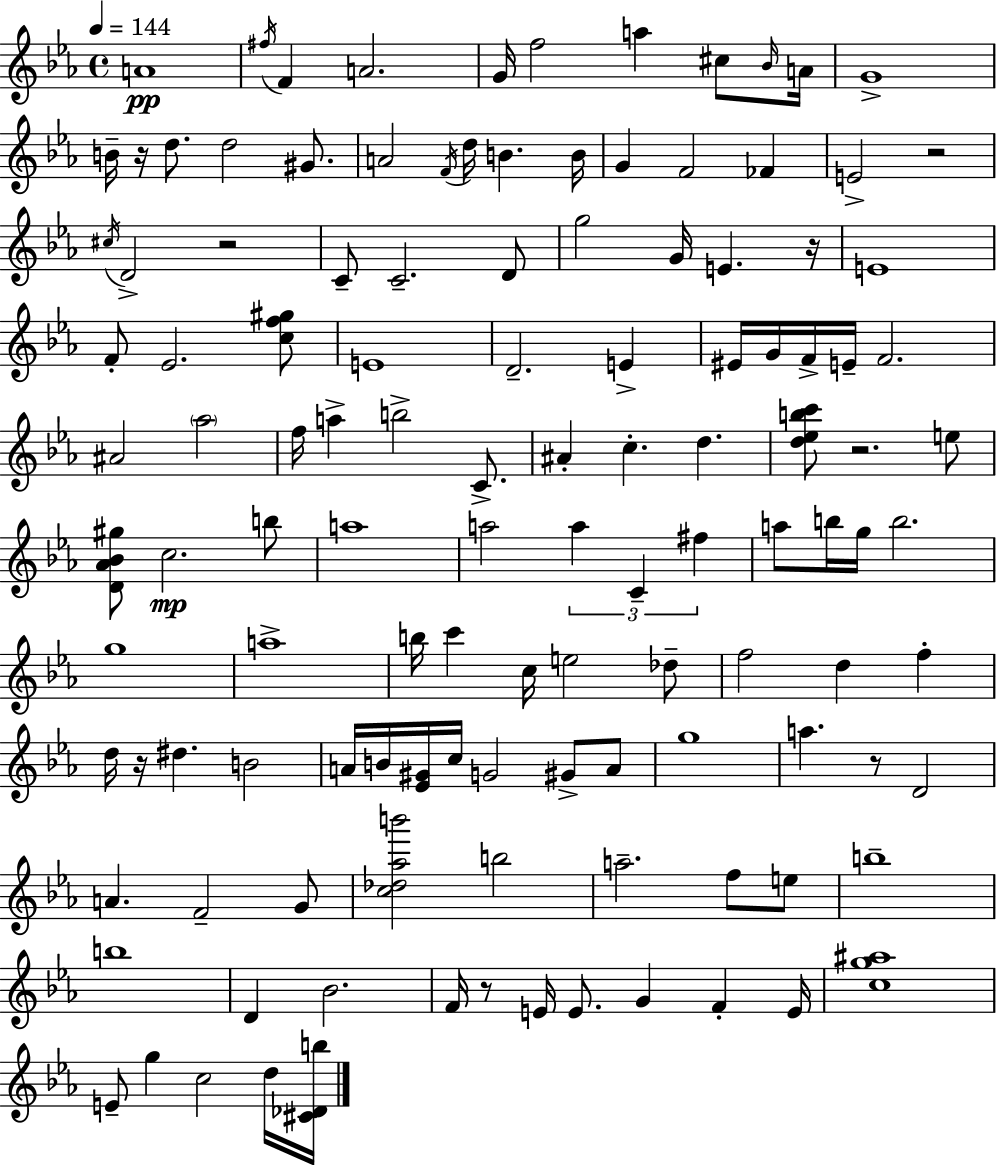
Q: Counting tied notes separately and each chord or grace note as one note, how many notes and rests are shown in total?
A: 122